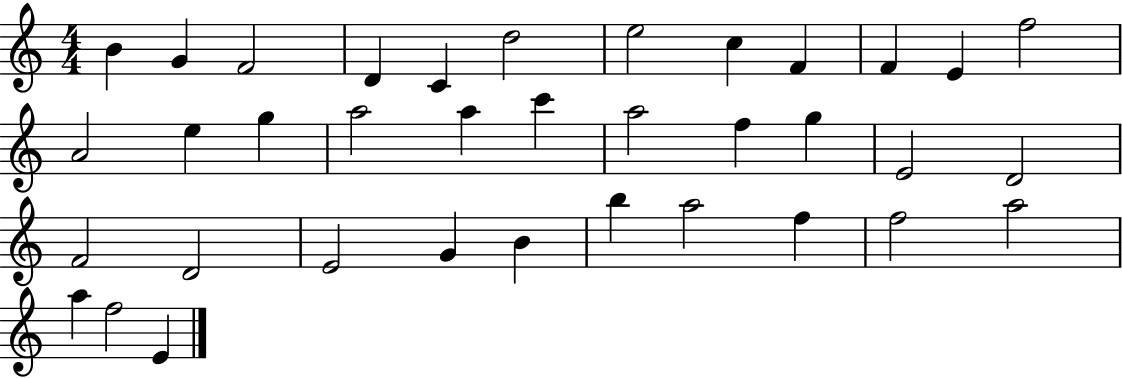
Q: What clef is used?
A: treble